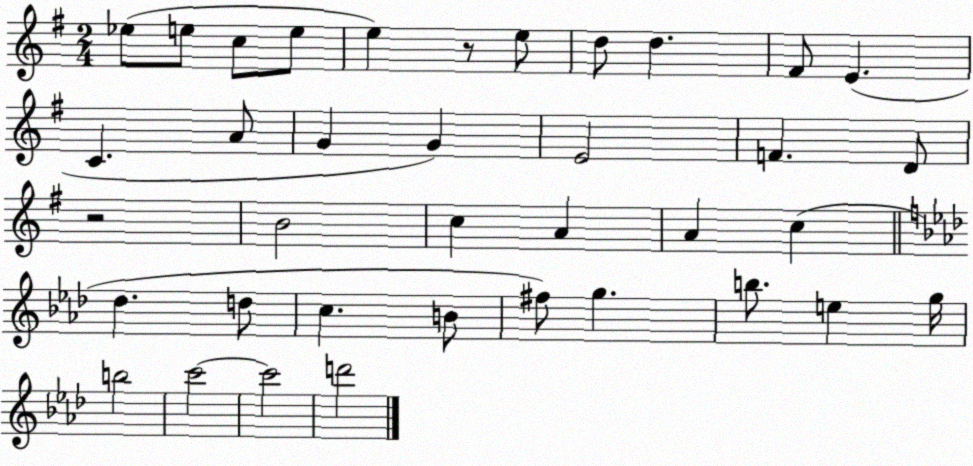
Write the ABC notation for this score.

X:1
T:
M:2/4
L:1/8
K:G
(_e =e c =e | e2) z e | d d3 | F (E3 |
C3 A | G2 G2) | E4 | =F3 D |
z4 | B4 | c2 A2 | A2 (c2 ||
K:Fm
d3 =d | c3 =B | ^f) g3 | =b3/2 =e2 g/2 |
=b4 | c'4- | c'4 | =d'4 |]